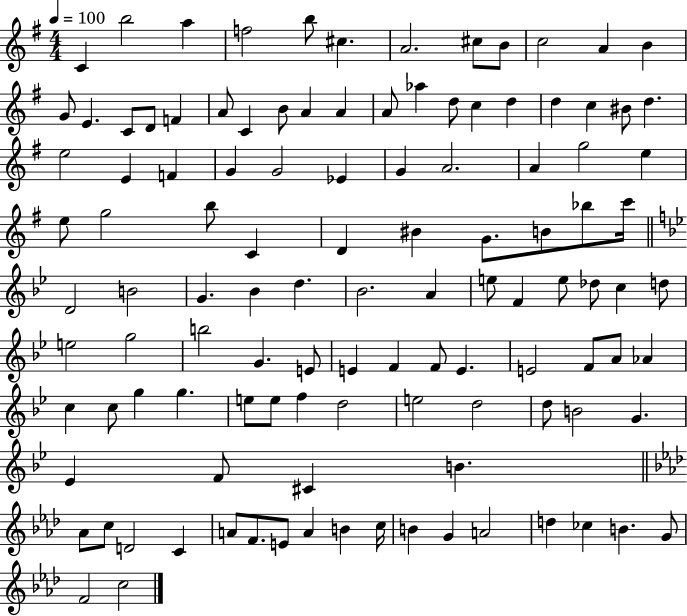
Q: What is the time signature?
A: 4/4